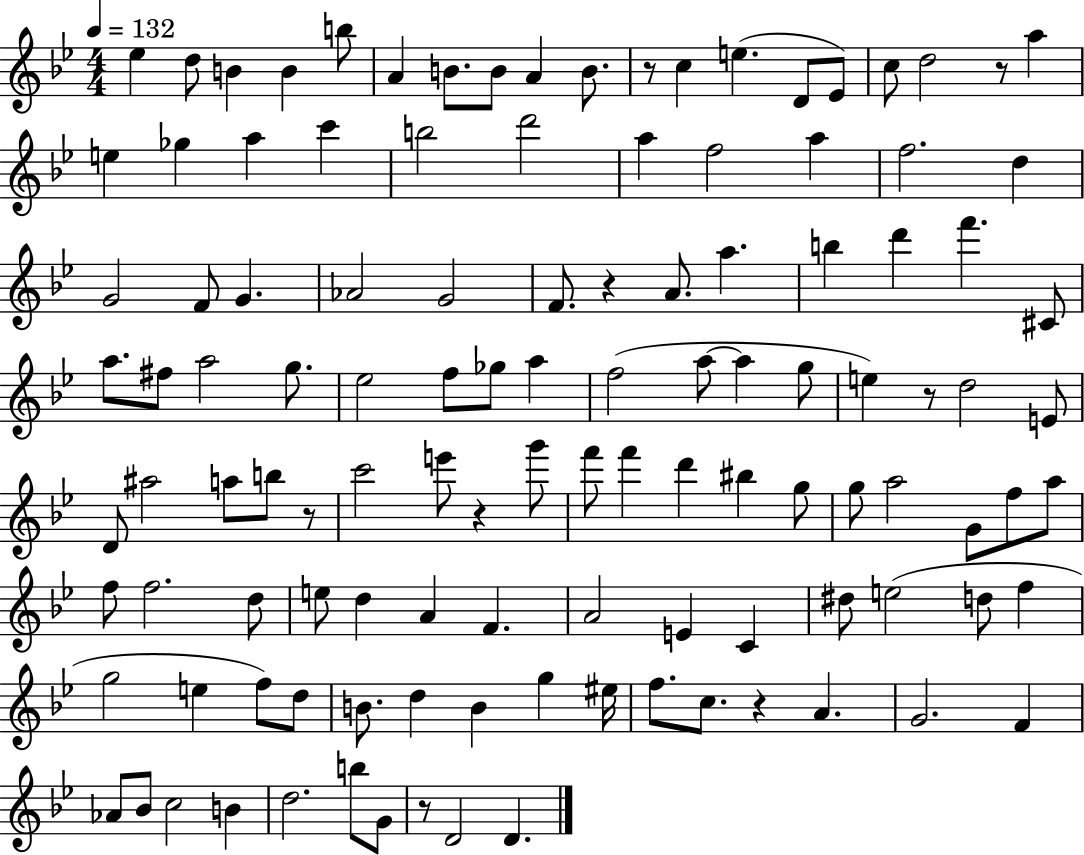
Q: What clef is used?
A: treble